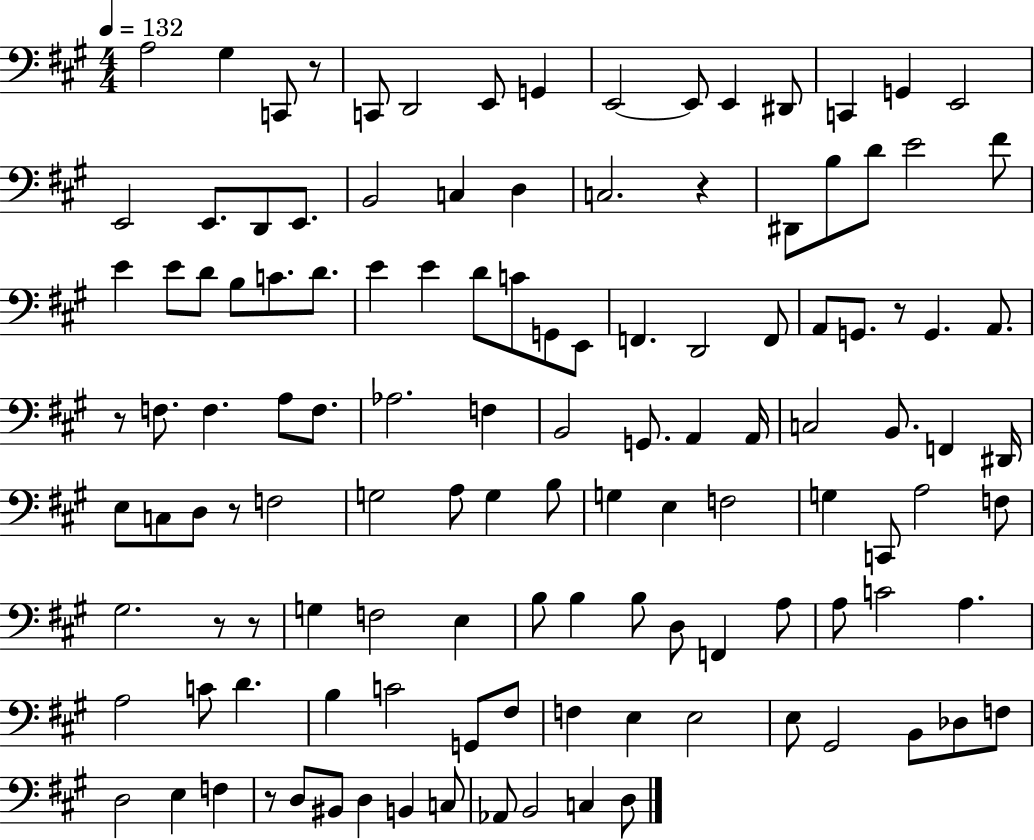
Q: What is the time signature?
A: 4/4